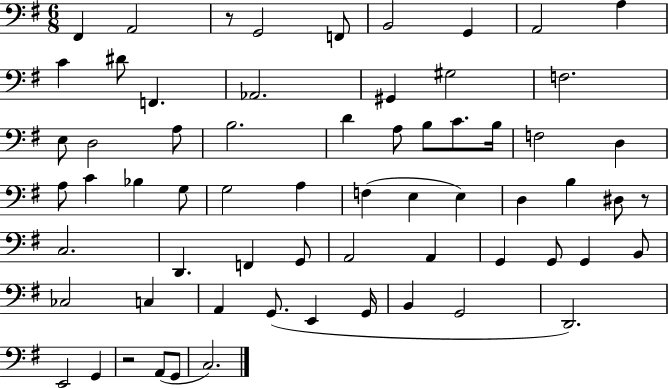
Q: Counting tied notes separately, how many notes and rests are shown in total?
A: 65